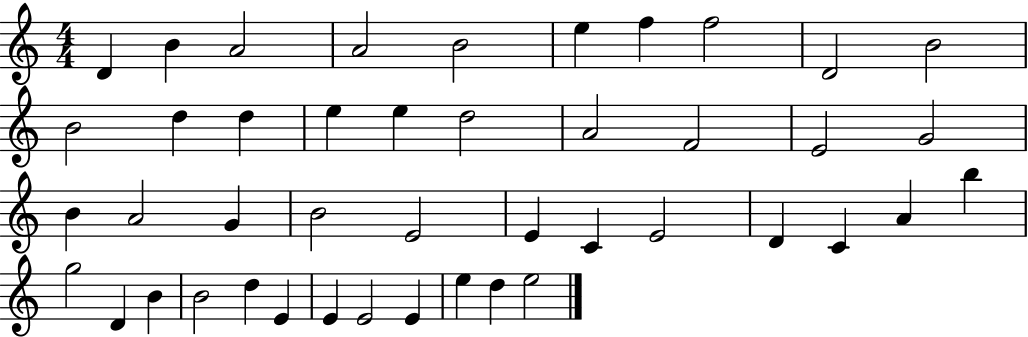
X:1
T:
M:4/4
L:1/8
K:C
D2 B2 A4 | A4 B4 | e2 f2 f4 | D4 B4 |
B4 d2 d2 | e2 e2 d4 | A4 F4 | E4 G4 |
B2 A4 G2 | B4 E4 | E2 C2 E4 | D2 C2 A2 b2 |
g4 D2 B2 | B4 d2 E2 | E2 E4 E2 | e2 d2 e4 |]